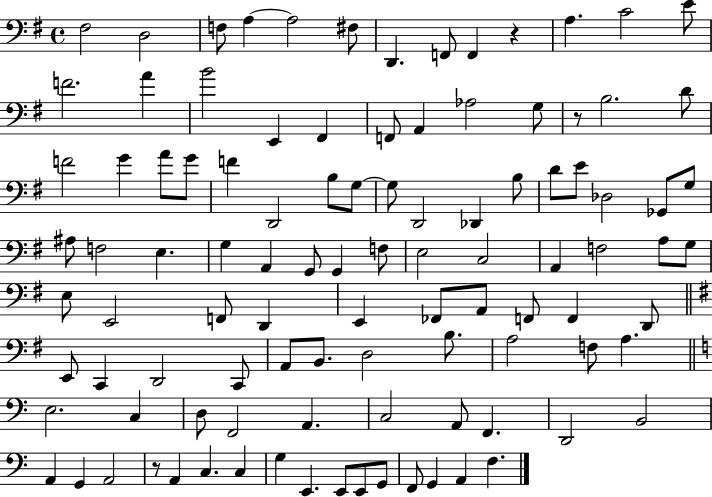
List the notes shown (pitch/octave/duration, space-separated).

F#3/h D3/h F3/e A3/q A3/h F#3/e D2/q. F2/e F2/q R/q A3/q. C4/h E4/e F4/h. A4/q B4/h E2/q F#2/q F2/e A2/q Ab3/h G3/e R/e B3/h. D4/e F4/h G4/q A4/e G4/e F4/q D2/h B3/e G3/e G3/e D2/h Db2/q B3/e D4/e E4/e Db3/h Gb2/e G3/e A#3/e F3/h E3/q. G3/q A2/q G2/e G2/q F3/e E3/h C3/h A2/q F3/h A3/e G3/e E3/e E2/h F2/e D2/q E2/q Fb2/e A2/e F2/e F2/q D2/e E2/e C2/q D2/h C2/e A2/e B2/e. D3/h B3/e. A3/h F3/e A3/q. E3/h. C3/q D3/e F2/h A2/q. C3/h A2/e F2/q. D2/h B2/h A2/q G2/q A2/h R/e A2/q C3/q. C3/q G3/q E2/q. E2/e E2/e G2/e F2/e G2/q A2/q F3/q.